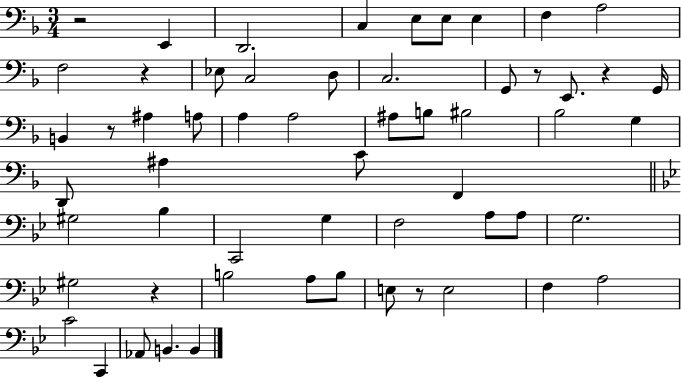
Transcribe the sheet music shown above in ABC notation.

X:1
T:
M:3/4
L:1/8
K:F clef=bass
z4 E,,2 | D,,6 | C,2 E, E, E,2 | F,2 A,4 |
F,4 z2 | _E, C,4 D, | C,6 | G,, z E,,3/2 z2 G,,/2 |
=B,,2 z ^A,2 =A, | A,2 A,4 | ^A, =B, ^B,4 | B,4 G,2 |
D,, ^A,2 C F,,2 ||
K:Bb clef=bass
^G,4 B,2 | C,,4 G,2 | F,4 A, A, | G,6 |
^G,4 z2 | =B,4 A, =B, | =E, z =E,4 | F,2 A,4 |
C4 C,,2 | _A,, =B,,3 =B,,2 |]